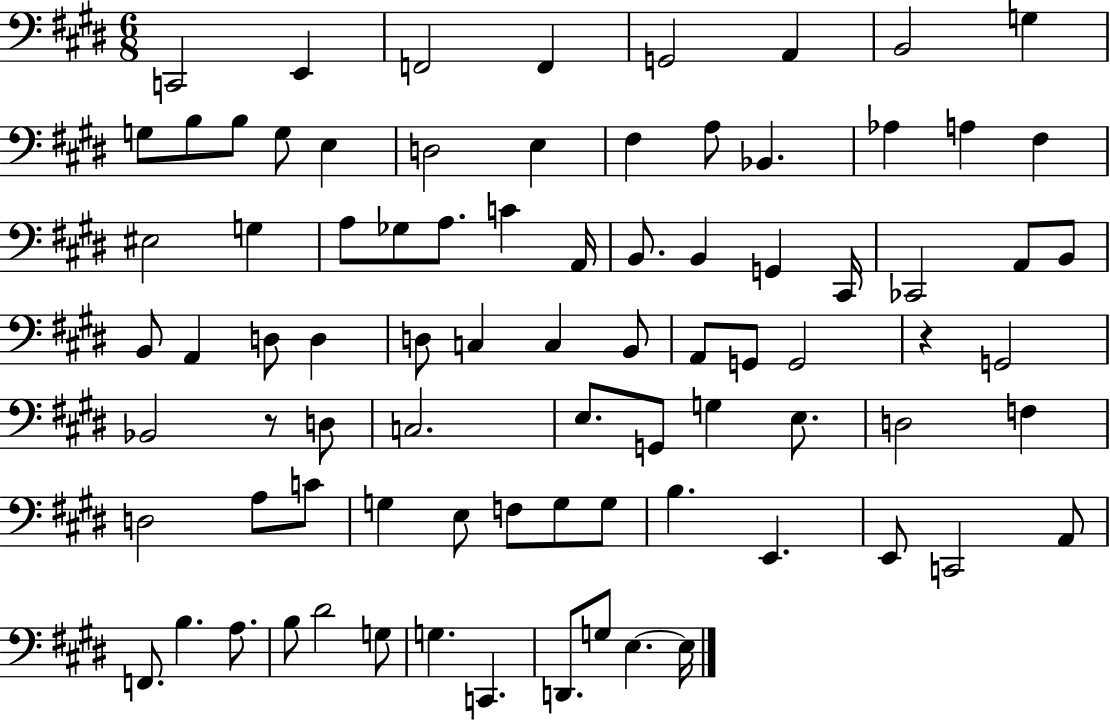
C2/h E2/q F2/h F2/q G2/h A2/q B2/h G3/q G3/e B3/e B3/e G3/e E3/q D3/h E3/q F#3/q A3/e Bb2/q. Ab3/q A3/q F#3/q E#3/h G3/q A3/e Gb3/e A3/e. C4/q A2/s B2/e. B2/q G2/q C#2/s Cb2/h A2/e B2/e B2/e A2/q D3/e D3/q D3/e C3/q C3/q B2/e A2/e G2/e G2/h R/q G2/h Bb2/h R/e D3/e C3/h. E3/e. G2/e G3/q E3/e. D3/h F3/q D3/h A3/e C4/e G3/q E3/e F3/e G3/e G3/e B3/q. E2/q. E2/e C2/h A2/e F2/e. B3/q. A3/e. B3/e D#4/h G3/e G3/q. C2/q. D2/e. G3/e E3/q. E3/s